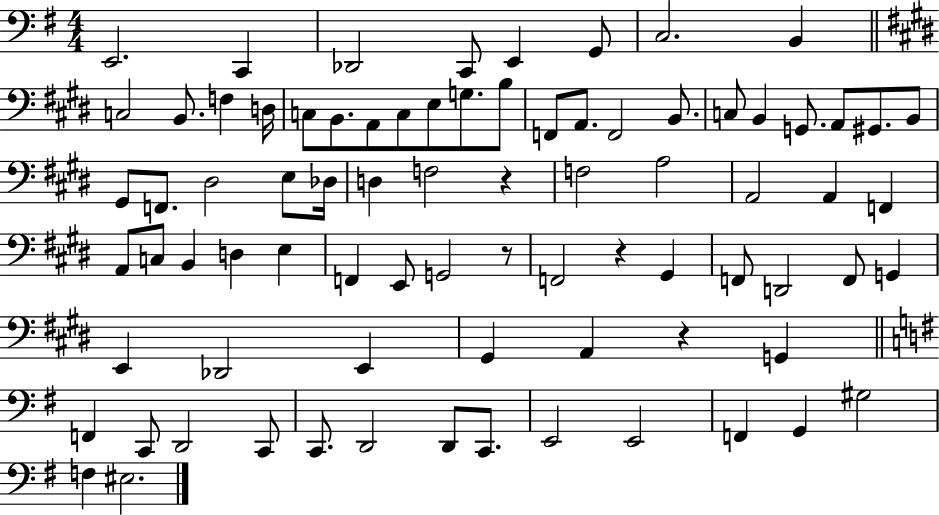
{
  \clef bass
  \numericTimeSignature
  \time 4/4
  \key g \major
  e,2. c,4 | des,2 c,8 e,4 g,8 | c2. b,4 | \bar "||" \break \key e \major c2 b,8. f4 d16 | c8 b,8. a,8 c8 e8 g8. b8 | f,8 a,8. f,2 b,8. | c8 b,4 g,8. a,8 gis,8. b,8 | \break gis,8 f,8. dis2 e8 des16 | d4 f2 r4 | f2 a2 | a,2 a,4 f,4 | \break a,8 c8 b,4 d4 e4 | f,4 e,8 g,2 r8 | f,2 r4 gis,4 | f,8 d,2 f,8 g,4 | \break e,4 des,2 e,4 | gis,4 a,4 r4 g,4 | \bar "||" \break \key e \minor f,4 c,8 d,2 c,8 | c,8. d,2 d,8 c,8. | e,2 e,2 | f,4 g,4 gis2 | \break f4 eis2. | \bar "|."
}